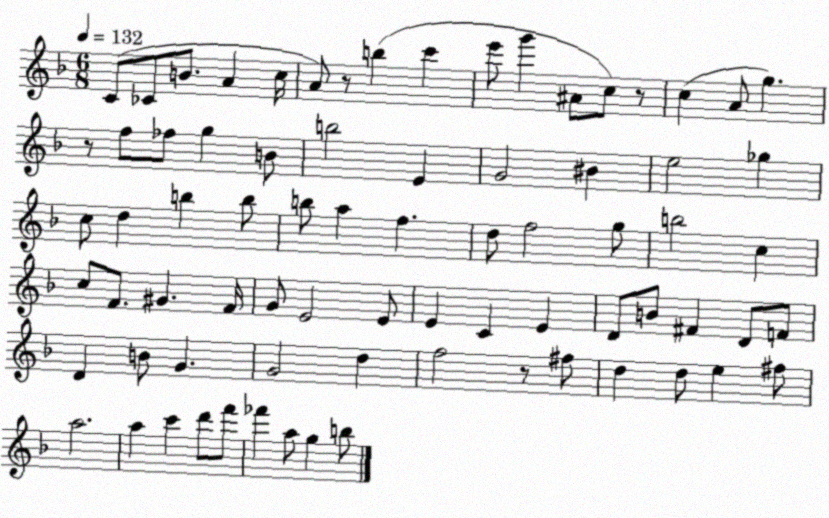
X:1
T:
M:6/8
L:1/8
Q:1/4=132
K:F
(C _C =B3/2 A2 =c/2 | A) z (=b2 c'2 | e' g'2 ^A c) z | (c2 A g3) |
z f _f g2 =B | =b4 E2 | G4 ^B2 | e4 _g2 |
c d2 =b2 =b | =b a2 f3 | d f4 g | =b4 c2 |
c F3/2 ^G3 F/2 | G E4 E | E2 C2 E2 | D =B ^F2 D =F |
D2 =B G3 | G4 d2 | f4 z ^f | d2 d e2 ^f |
a6 | a2 c'2 d' f' | _f'2 a g2 =b |]